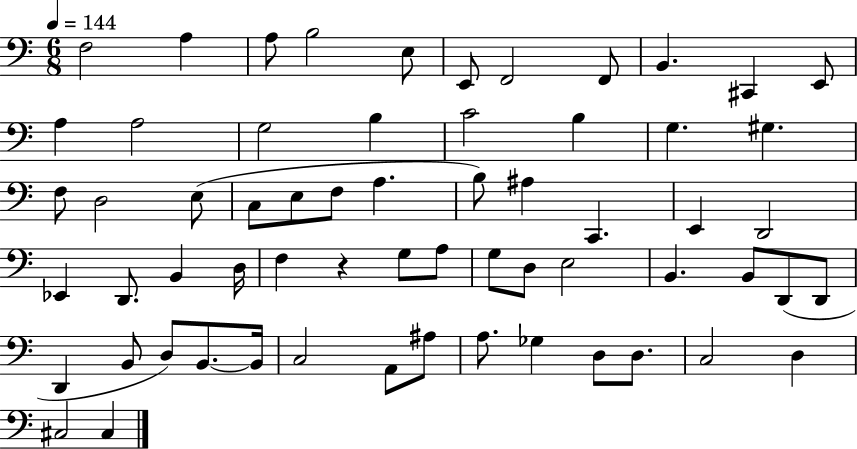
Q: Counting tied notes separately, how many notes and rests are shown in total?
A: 62